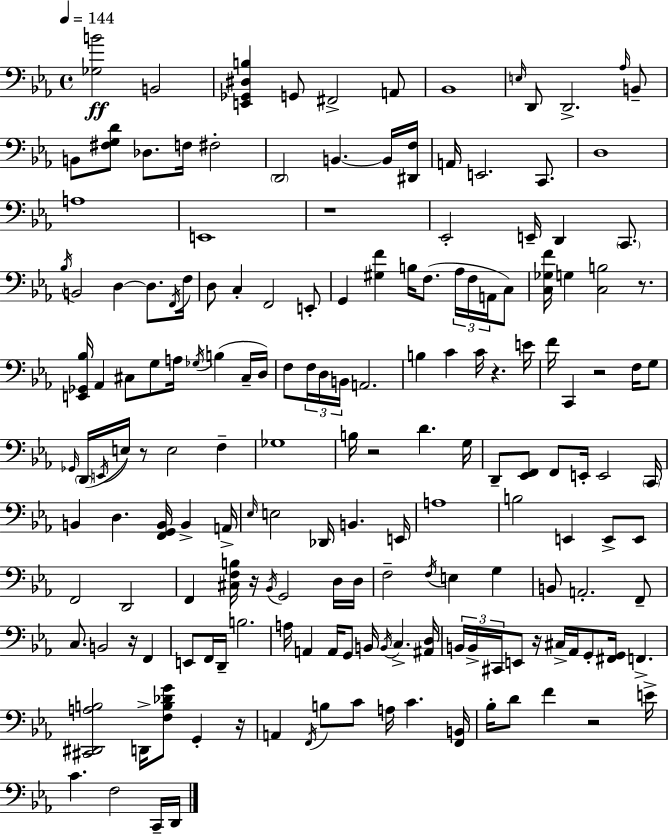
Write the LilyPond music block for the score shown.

{
  \clef bass
  \time 4/4
  \defaultTimeSignature
  \key ees \major
  \tempo 4 = 144
  <ges b'>2\ff b,2 | <e, ges, dis b>4 g,8 fis,2-> a,8 | bes,1 | \grace { e16 } d,8 d,2.-> \grace { aes16 } b,8-- | \break b,8 <fis g d'>8 des8. f16 fis2-. | \parenthesize d,2 b,4.~ b,16 <dis, f>16 | a,16 e,2. c,8. | d1 | \break a1 | e,1 | r1 | ees,2-. e,16-- d,4 \parenthesize c,8. | \break \acciaccatura { bes16 } b,2 d4~ d8. \acciaccatura { f,16 } f16 | d8 c4-. f,2 e,8-. | g,4 <gis f'>4 b16 f8.( \tuplet 3/2 { aes16 f16 a,16 } c8) | <c ges f'>16 g4 <c b>2 r8. | \break <e, ges, bes>16 aes,4 cis8 g8 a16 \acciaccatura { ges16 }( b4 cis16-- d16) | f8 \tuplet 3/2 { f16 d16 b,16 } a,2. | b4 c'4 c'16 r4. e'16 | f'16 c,4 r2 f16 g8 | \break \grace { ges,16 }( \parenthesize d,16 \acciaccatura { e,16 } e16) r8 e2 f4-- | ges1 | b16 r2 d'4. g16 | d,8-- <ees, f,>8 f,8 e,16-. e,2 \parenthesize c,16 | \break b,4 d4. <f, g, b,>16 b,4-> a,16-> | \grace { ees16 } e2 des,16 b,4. e,16 | a1 | b2 e,4 e,8-> e,8 | \break f,2 d,2 | f,4 <cis f b>16 r16 \acciaccatura { bes,16 } g,2 d16 d16 | f2-- \acciaccatura { f16 } e4 g4 | b,8 a,2.-. f,8-- | \break c8. b,2 r16 f,4 | e,8 f,16 d,16-- b2. | a16 a,4 a,16 g,8 b,16 \acciaccatura { b,16 } c4.-> <ais, d>16 | \tuplet 3/2 { b,16 b,16-> cis,16 } e,8 r16 cis16-> aes,16 g,8-. <fis, g,>16 f,4.-> | \break <cis, dis, a b>2 d,16-> <f b des' g'>8 g,4-. r16 | a,4 \acciaccatura { f,16 } b8 c'8 a16 c'4. <f, b,>16 | bes16-. d'8 f'4 r2 e'16-> | c'4. f2 c,16-- d,16 | \break \bar "|."
}